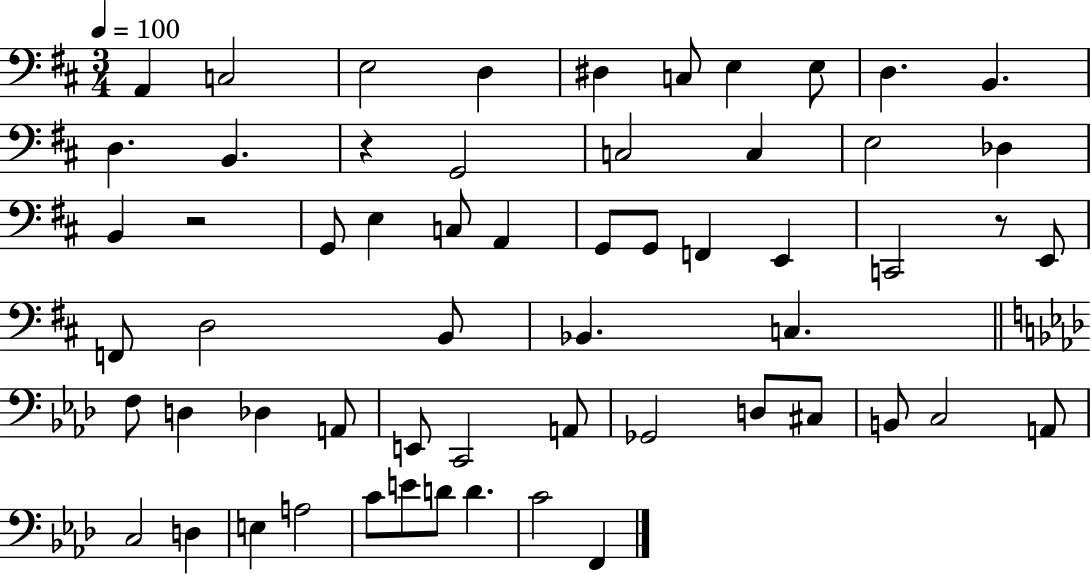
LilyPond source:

{
  \clef bass
  \numericTimeSignature
  \time 3/4
  \key d \major
  \tempo 4 = 100
  a,4 c2 | e2 d4 | dis4 c8 e4 e8 | d4. b,4. | \break d4. b,4. | r4 g,2 | c2 c4 | e2 des4 | \break b,4 r2 | g,8 e4 c8 a,4 | g,8 g,8 f,4 e,4 | c,2 r8 e,8 | \break f,8 d2 b,8 | bes,4. c4. | \bar "||" \break \key f \minor f8 d4 des4 a,8 | e,8 c,2 a,8 | ges,2 d8 cis8 | b,8 c2 a,8 | \break c2 d4 | e4 a2 | c'8 e'8 d'8 d'4. | c'2 f,4 | \break \bar "|."
}